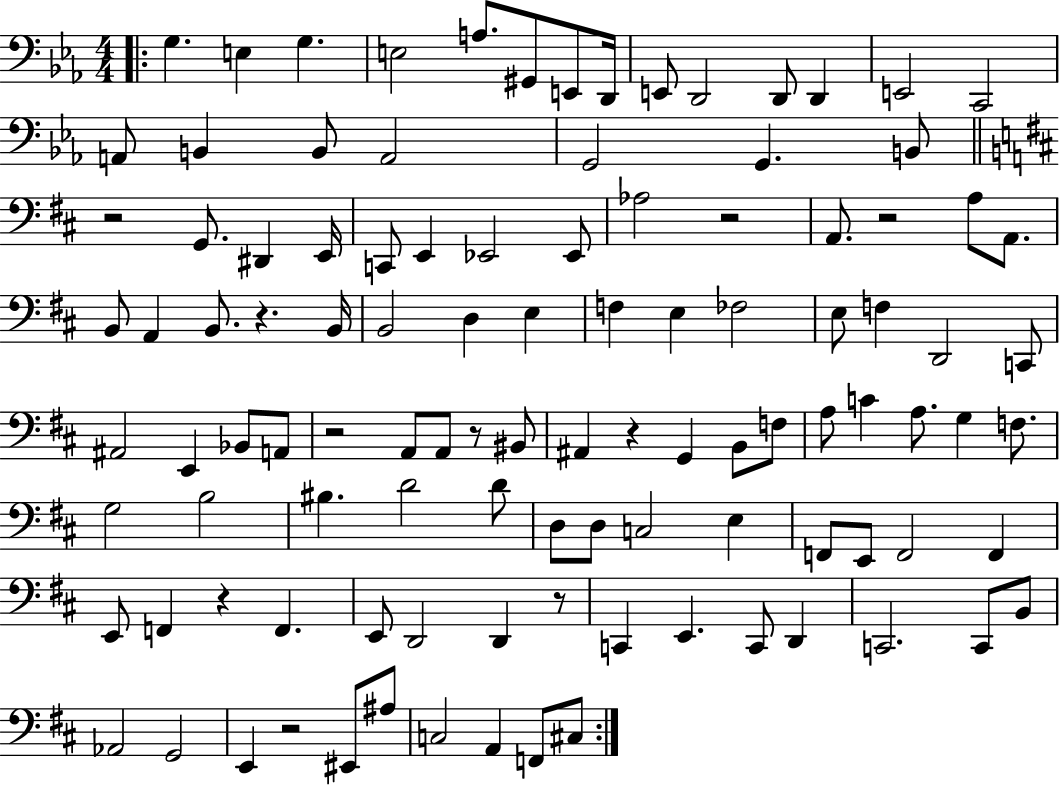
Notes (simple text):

G3/q. E3/q G3/q. E3/h A3/e. G#2/e E2/e D2/s E2/e D2/h D2/e D2/q E2/h C2/h A2/e B2/q B2/e A2/h G2/h G2/q. B2/e R/h G2/e. D#2/q E2/s C2/e E2/q Eb2/h Eb2/e Ab3/h R/h A2/e. R/h A3/e A2/e. B2/e A2/q B2/e. R/q. B2/s B2/h D3/q E3/q F3/q E3/q Fb3/h E3/e F3/q D2/h C2/e A#2/h E2/q Bb2/e A2/e R/h A2/e A2/e R/e B#2/e A#2/q R/q G2/q B2/e F3/e A3/e C4/q A3/e. G3/q F3/e. G3/h B3/h B#3/q. D4/h D4/e D3/e D3/e C3/h E3/q F2/e E2/e F2/h F2/q E2/e F2/q R/q F2/q. E2/e D2/h D2/q R/e C2/q E2/q. C2/e D2/q C2/h. C2/e B2/e Ab2/h G2/h E2/q R/h E#2/e A#3/e C3/h A2/q F2/e C#3/e